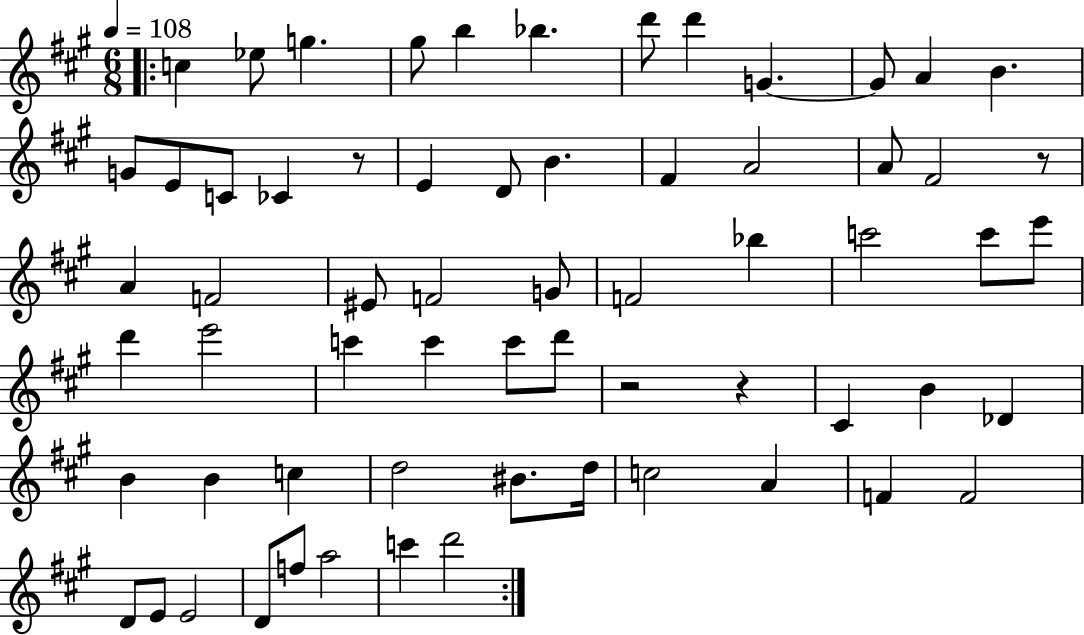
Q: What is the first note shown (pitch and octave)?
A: C5